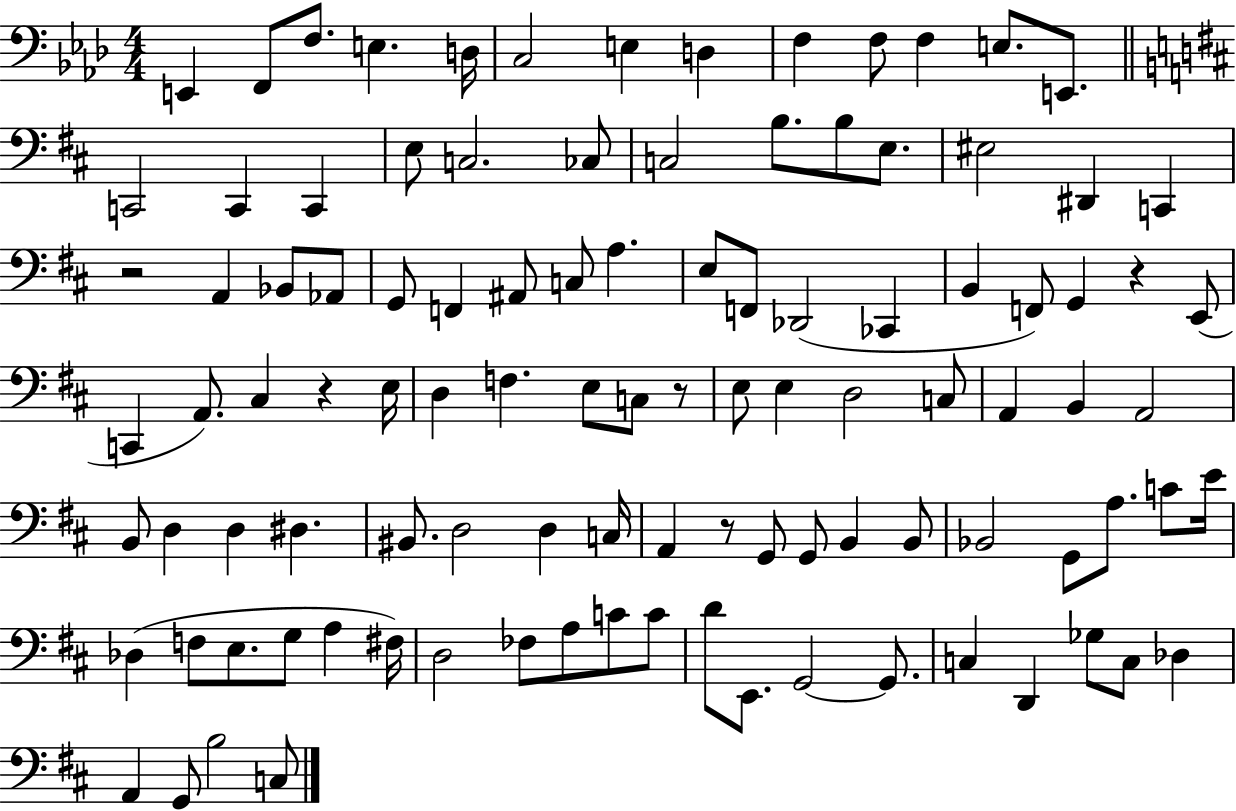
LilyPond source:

{
  \clef bass
  \numericTimeSignature
  \time 4/4
  \key aes \major
  e,4 f,8 f8. e4. d16 | c2 e4 d4 | f4 f8 f4 e8. e,8. | \bar "||" \break \key b \minor c,2 c,4 c,4 | e8 c2. ces8 | c2 b8. b8 e8. | eis2 dis,4 c,4 | \break r2 a,4 bes,8 aes,8 | g,8 f,4 ais,8 c8 a4. | e8 f,8 des,2( ces,4 | b,4 f,8) g,4 r4 e,8( | \break c,4 a,8.) cis4 r4 e16 | d4 f4. e8 c8 r8 | e8 e4 d2 c8 | a,4 b,4 a,2 | \break b,8 d4 d4 dis4. | bis,8. d2 d4 c16 | a,4 r8 g,8 g,8 b,4 b,8 | bes,2 g,8 a8. c'8 e'16 | \break des4( f8 e8. g8 a4 fis16) | d2 fes8 a8 c'8 c'8 | d'8 e,8. g,2~ g,8. | c4 d,4 ges8 c8 des4 | \break a,4 g,8 b2 c8 | \bar "|."
}